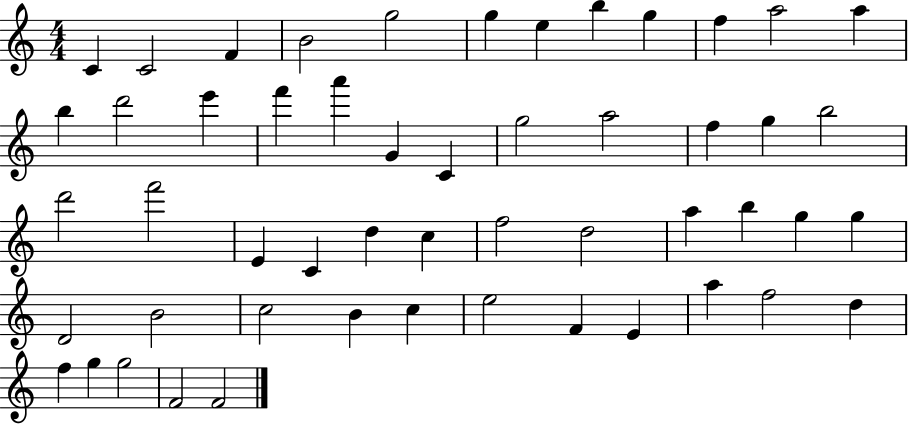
C4/q C4/h F4/q B4/h G5/h G5/q E5/q B5/q G5/q F5/q A5/h A5/q B5/q D6/h E6/q F6/q A6/q G4/q C4/q G5/h A5/h F5/q G5/q B5/h D6/h F6/h E4/q C4/q D5/q C5/q F5/h D5/h A5/q B5/q G5/q G5/q D4/h B4/h C5/h B4/q C5/q E5/h F4/q E4/q A5/q F5/h D5/q F5/q G5/q G5/h F4/h F4/h